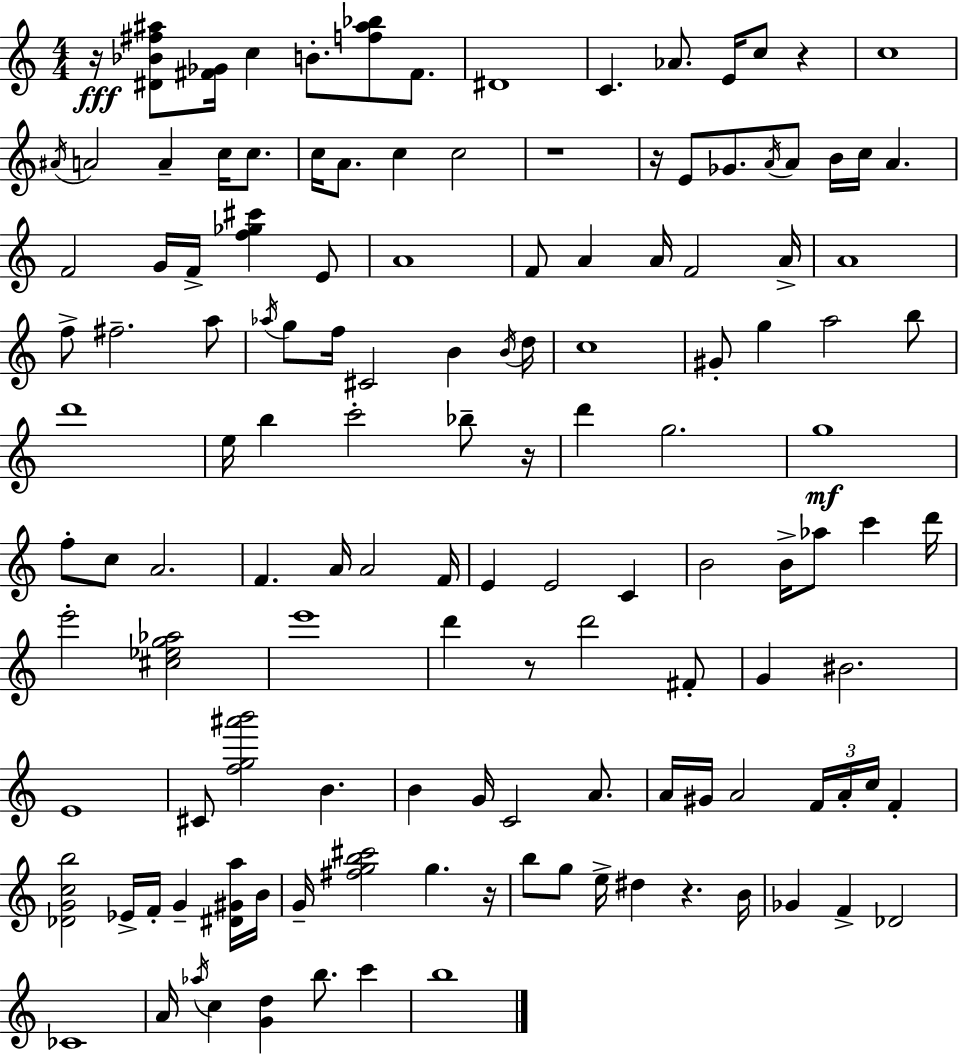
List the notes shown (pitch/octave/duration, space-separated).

R/s [D#4,Bb4,F#5,A#5]/e [F#4,Gb4]/s C5/q B4/e. [F5,A#5,Bb5]/e F#4/e. D#4/w C4/q. Ab4/e. E4/s C5/e R/q C5/w {A#4/s} A4/h A4/q C5/s C5/e. C5/s A4/e. C5/q C5/h R/w R/s E4/e Gb4/e. {A4/s} A4/e B4/s C5/s A4/q. F4/h G4/s F4/s [F5,Gb5,C#6]/q E4/e A4/w F4/e A4/q A4/s F4/h A4/s A4/w F5/e F#5/h. A5/e {Ab5/s} G5/e F5/s C#4/h B4/q {B4/s} D5/s C5/w G#4/e G5/q A5/h B5/e D6/w E5/s B5/q C6/h Bb5/e R/s D6/q G5/h. G5/w F5/e C5/e A4/h. F4/q. A4/s A4/h F4/s E4/q E4/h C4/q B4/h B4/s Ab5/e C6/q D6/s E6/h [C#5,Eb5,G5,Ab5]/h E6/w D6/q R/e D6/h F#4/e G4/q B#4/h. E4/w C#4/e [F5,G5,A#6,B6]/h B4/q. B4/q G4/s C4/h A4/e. A4/s G#4/s A4/h 3(F4/s A4/s C5/s) F4/q [Db4,G4,C5,B5]/h Eb4/s F4/s G4/q [D#4,G#4,A5]/s B4/s G4/s [F#5,G5,B5,C#6]/h G5/q. R/s B5/e G5/e E5/s D#5/q R/q. B4/s Gb4/q F4/q Db4/h Cb4/w A4/s {Ab5/s} C5/q [G4,D5]/q B5/e. C6/q B5/w